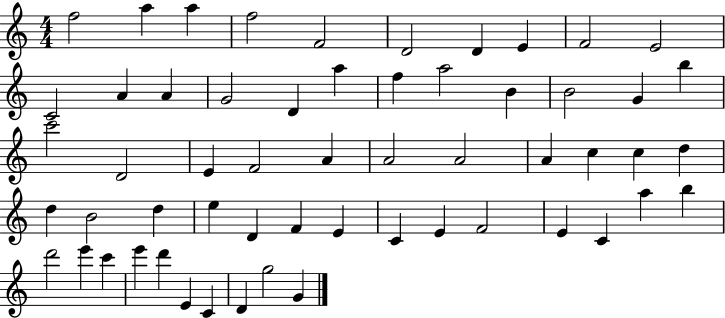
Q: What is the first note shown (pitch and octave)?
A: F5